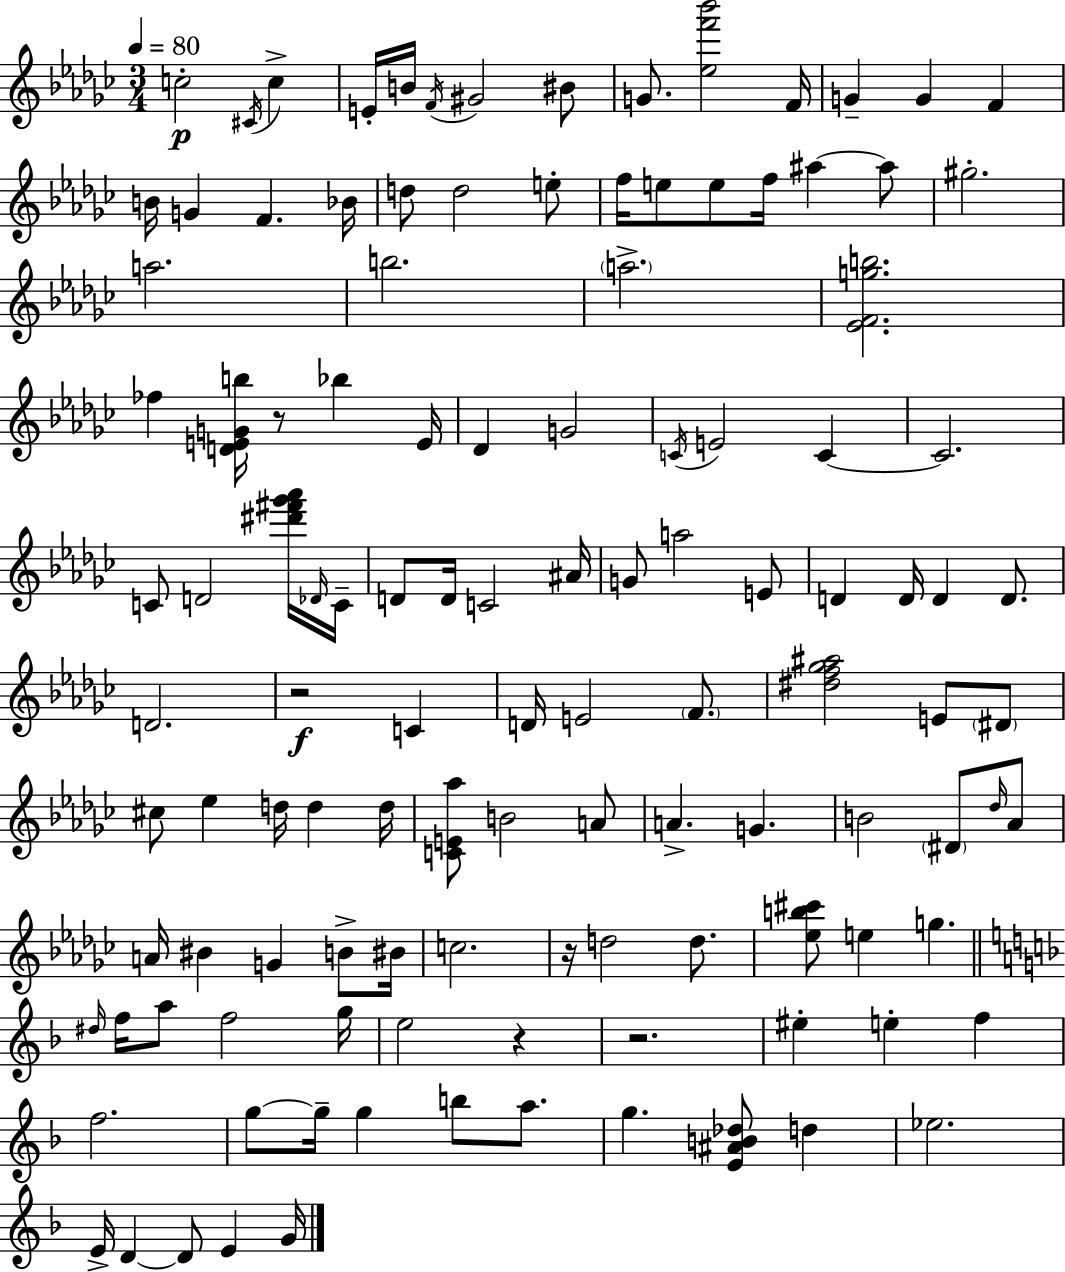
{
  \clef treble
  \numericTimeSignature
  \time 3/4
  \key ees \minor
  \tempo 4 = 80
  c''2-.\p \acciaccatura { cis'16 } c''4-> | e'16-. b'16 \acciaccatura { f'16 } gis'2 bis'8 | g'8. <ees'' f''' bes'''>2 f'16 | g'4-- g'4 f'4 | \break b'16 g'4 f'4. bes'16 | d''8 d''2 e''8-. | f''16 e''8 e''8 f''16 ais''4~ ais''8 | gis''2.-. | \break a''2. | b''2. | \parenthesize a''2.-> | <ees' f' g'' b''>2. | \break fes''4 <d' e' g' b''>16 r8 bes''4 e'16 | des'4 g'2 | \acciaccatura { c'16 } e'2 c'4~ | c'2. | \break c'8 d'2 <dis''' fis''' ges''' aes'''>16 \grace { des'16 } c'16-- | d'8 d'16 c'2 ais'16 | g'8 a''2 e'8 | d'4 d'16 d'4 d'8. | \break d'2. | r2\f c'4 | d'16 e'2 \parenthesize f'8. | <dis'' f'' ges'' ais''>2 e'8 \parenthesize dis'8 | \break cis''8 ees''4 d''16 d''4 d''16 | <c' e' aes''>8 b'2 a'8 | a'4.-> g'4. | b'2 \parenthesize dis'8 \grace { des''16 } aes'8 | \break a'16 bis'4 g'4 b'8-> bis'16 | c''2. | r16 d''2 d''8. | <ees'' b'' cis'''>8 e''4 g''4. | \break \bar "||" \break \key f \major \grace { dis''16 } f''16 a''8 f''2 g''16 | e''2 r4 | r2. | eis''4-. e''4-. f''4 | \break f''2. | g''8~ g''16-- g''4 b''8 a''8. | g''4. <e' ais' b' des''>8 d''4 | ees''2. | \break e'16-> d'4~ d'8 e'4 g'16 | \bar "|."
}